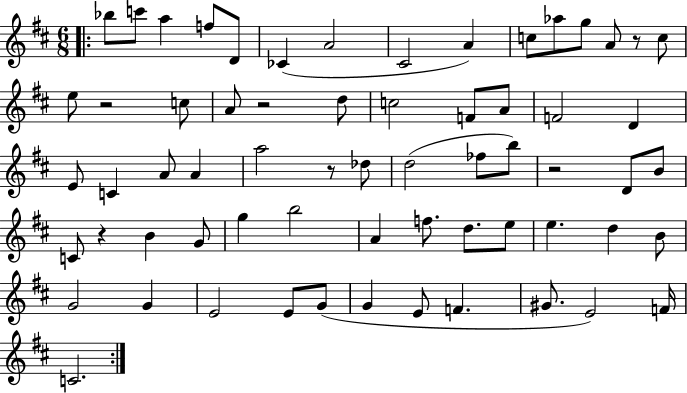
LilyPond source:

{
  \clef treble
  \numericTimeSignature
  \time 6/8
  \key d \major
  \repeat volta 2 { \bar ".|:" bes''8 c'''8 a''4 f''8 d'8 | ces'4( a'2 | cis'2 a'4) | c''8 aes''8 g''8 a'8 r8 c''8 | \break e''8 r2 c''8 | a'8 r2 d''8 | c''2 f'8 a'8 | f'2 d'4 | \break e'8 c'4 a'8 a'4 | a''2 r8 des''8 | d''2( fes''8 b''8) | r2 d'8 b'8 | \break c'8 r4 b'4 g'8 | g''4 b''2 | a'4 f''8. d''8. e''8 | e''4. d''4 b'8 | \break g'2 g'4 | e'2 e'8 g'8( | g'4 e'8 f'4. | gis'8. e'2) f'16 | \break c'2. | }
}